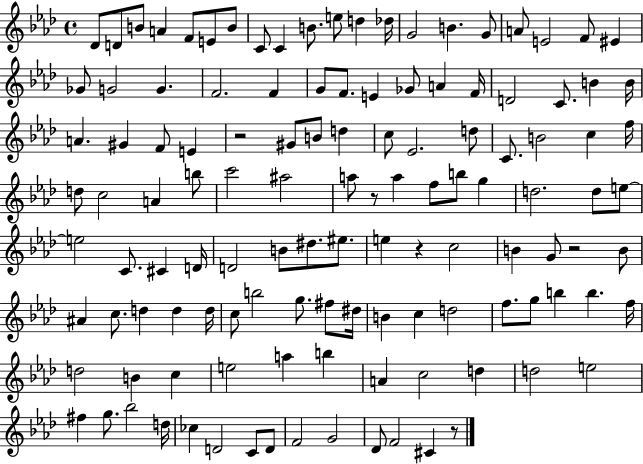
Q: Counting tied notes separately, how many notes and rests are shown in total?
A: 123